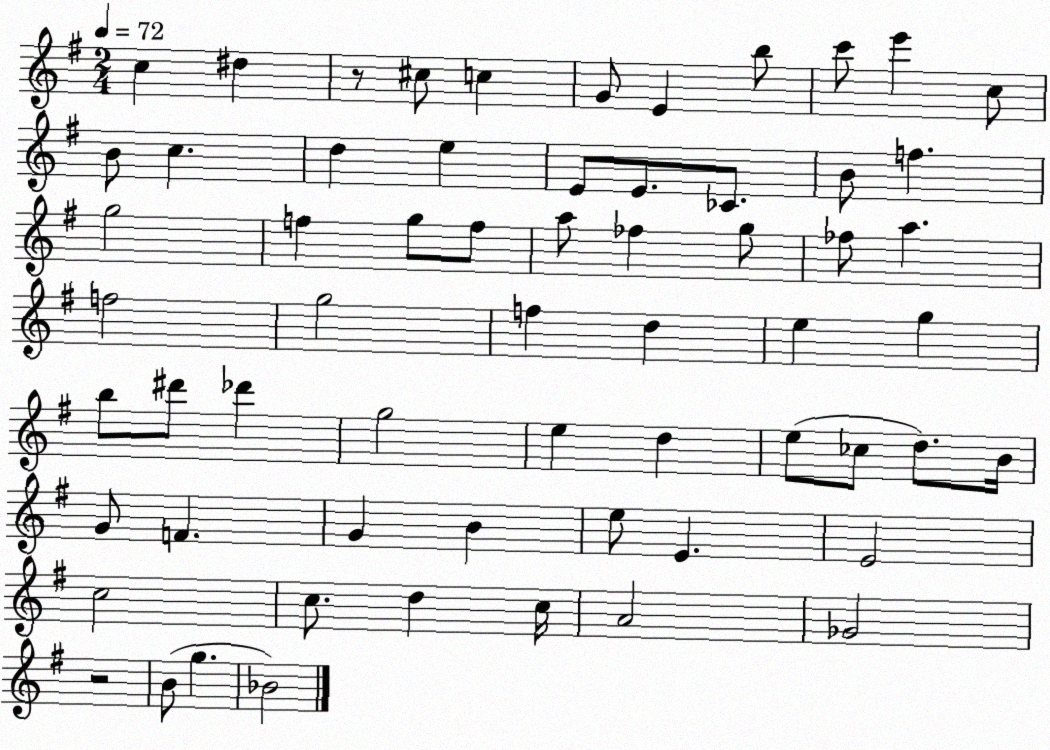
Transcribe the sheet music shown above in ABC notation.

X:1
T:
M:2/4
L:1/8
Q:1/4=72
K:G
c2 ^d2 | z ^c =c2 | G E2 b | c' e'2 c |
B c3 | d2 e2 | E E3/2 _C3/2 | B =f3 |
g4 | =f2 g =f | a _f2 g | _f a3 |
=f4 | g4 | =f2 d2 | e2 g2 |
b ^d' _d'2 | g4 | e2 d2 | (e _c d3/2) B/2 |
G =F3 | G2 B2 | e E3 | E4 |
c4 | c3/2 d2 c/2 | A4 | _G4 |
z4 | (B g3 | _B4) |]